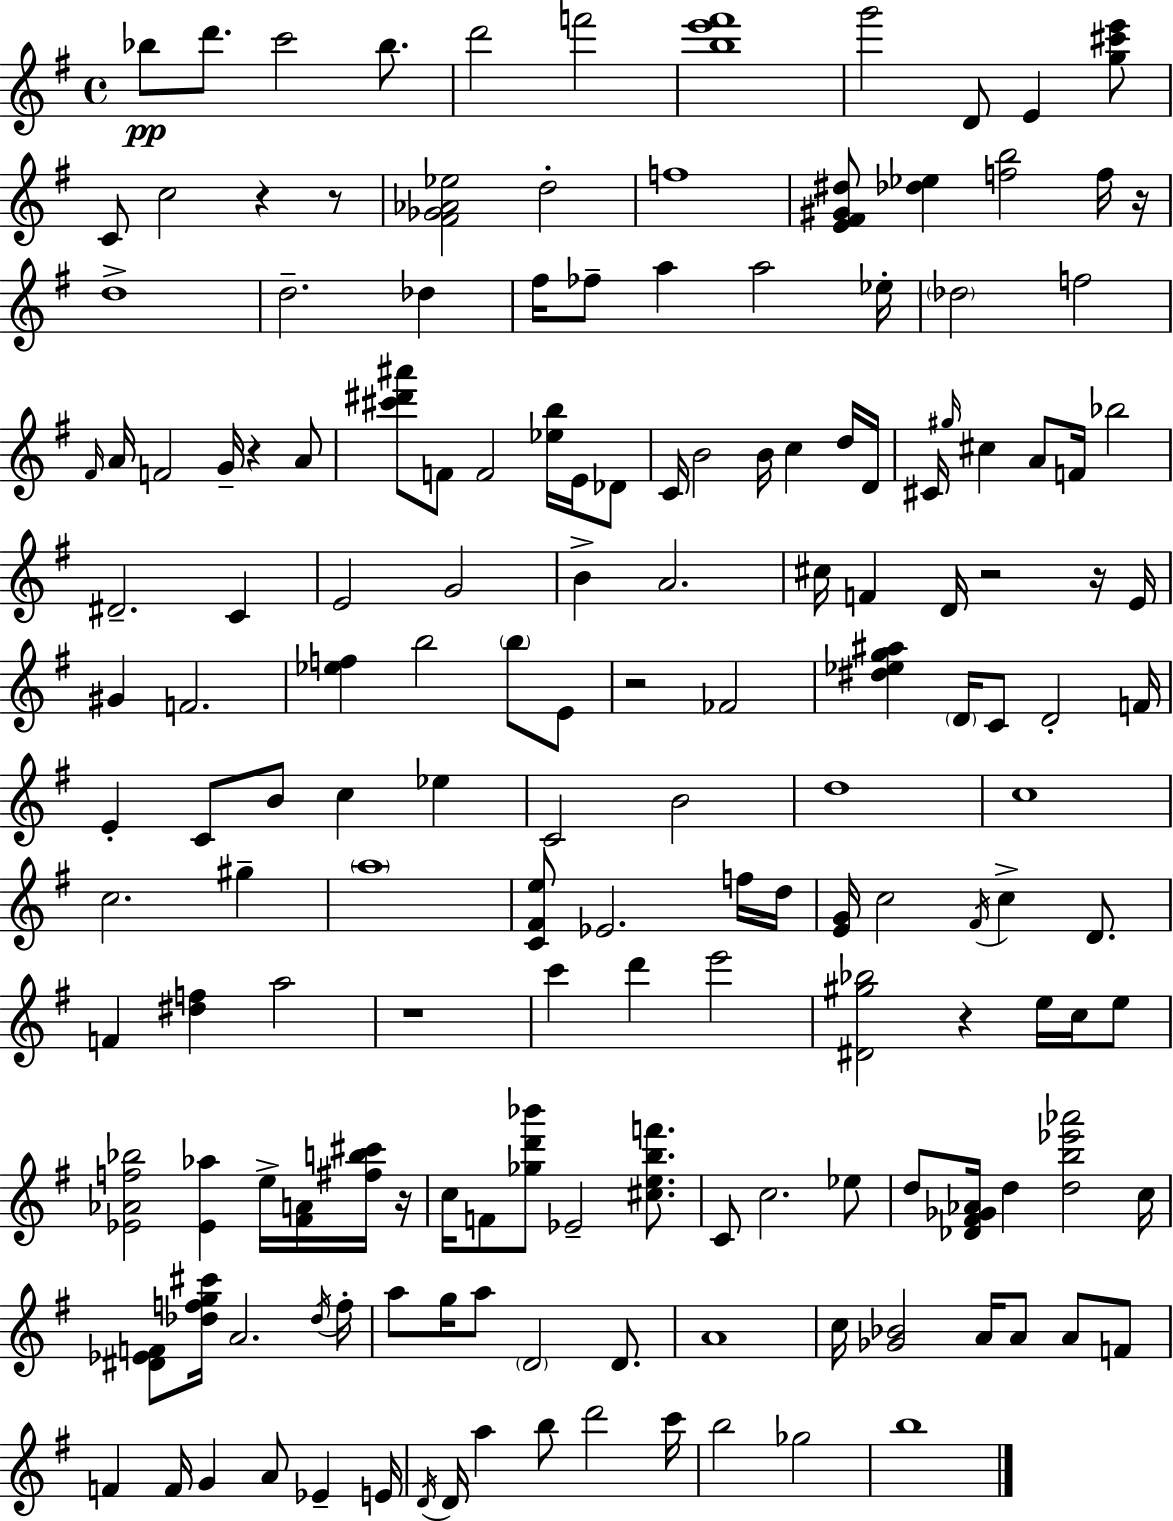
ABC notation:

X:1
T:
M:C
L:1/8
K:Em
!pp!_b d'3/2 c'4 _b3/2 | d'4 =f'4 | [be'f']8 | g'4 D E2 [g^c'e'] |
C c4 z2 z | [F_G_A_e]4 .d4 | =f8 | [EF^G^d] [_d_e]2 [=fb]4 =f/2 z/2 |
!accent!d8 | !tenuto!d6 _d2 | f/2 !tenuto!_f a2 a4 ._e/2 | _d4 =f4 |
{F/2} A/2 =F4 !tenuto!G/2 z2 A | [^c'^d'^a'] =F =F4 [_eb]/2 =E/2 _D | C/2 B4 B/2 c2 d/2 D/2 | ^C/2 {^g/2} ^c2 A =F/2 _b4 |
!tenuto!^D6 C2 | E4 G4 | !accent!B2 A6 | ^c/2 =F2 D/2 z4 z/2 E/2 |
^G2 =F6 | [_e=f]2 b4 b =E | z4 _F4 | [^d_eg^a]2 =D/2 C .=D4 =F/2 |
.E2 C B c2 _e2 | C4 B4 | d8 | c8 |
c6 !tenuto!^g2 | a8 | [CFe] _E6 =f/2 d/2 | [EG]/2 c4 {/F/2} !accent!c2 D3/2 |
=F2 [^d=f]2 a4 | z8 | c'2 d'2 e'4 | [^D^g_b]4 z2 e/2 c/2 e |
[_E_A=f_b]4 [_E_a]2 !accent!=e/2 [^F=A]/2 [^f=b^c']/2 z/2 | c/2 =F [_gd'_b'] !tenuto!_E4 [^c=e=b=f']3/2 | C c6 _e | d [_DF_G_A]/2 =d2 [=db_e'_a']4 c/2 |
[^D_E=F] [_d=fg^c']/2 A6 {/_d/2} .=f/2 | a g/2 a D4 D3/2 | A8 | c/2 [_G_B]4 A/2 A A =F |
=F2 =F/2 G2 A !tenuto!_E2 =E/2 | {/D/2} D/2 a2 b d'4 c'/2 | b4 _g4 | b8 |]